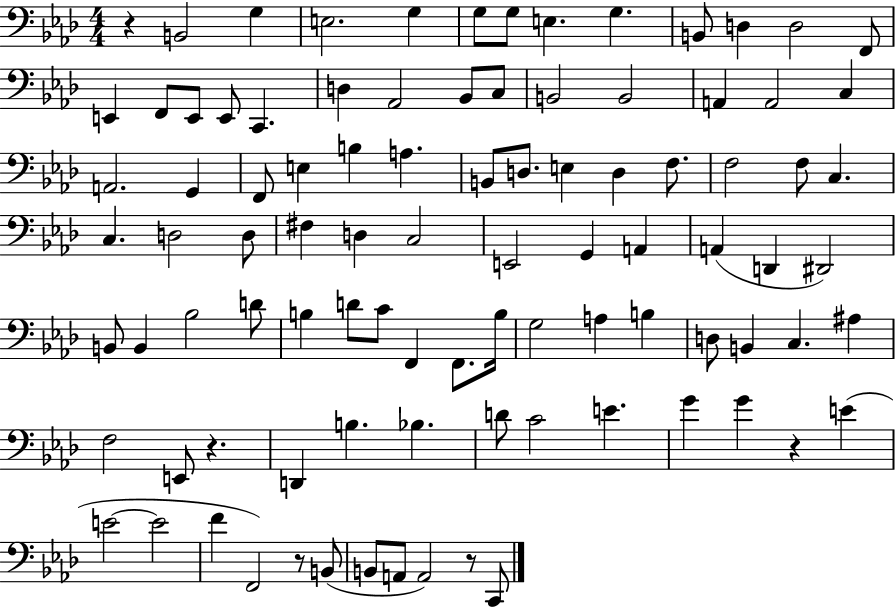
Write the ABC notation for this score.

X:1
T:
M:4/4
L:1/8
K:Ab clef=bass
z2 =B,,4 G,2 | =E,6 G,2 | G, G, =E,3 G,3 | =B,, =D,2 =D,4 F,, |
=E,,2 F,, =E,, =E,, C,,3 | =D,2 A,,4 B,, C, | =B,,4 =B,,4 | =A,,2 =A,,4 C,2 |
=A,,6 G,,2 | F,, =E,2 =B,2 =A,3 | =B,, =D,3/2 =E,2 =D,2 F,3/2 | F,4 F, C,3 |
C,3 =D,4 =D, | ^F,2 =D,2 C,4 | =E,,4 G,,2 =A,,2 | (=A,,2 =D,,2 ^D,,4) |
=B,, =B,,2 _B,4 =D | =B,2 =D C F,,2 F,,3/2 =B,/2 | G,4 =A,2 =B,2 | =D, =B,,2 C,3 ^A,2 |
F,4 =E,, z3 | =D,,2 =B,3 _B,3 | =D C4 =E3 | G2 G2 z2 (=E2 |
=E4- =E4 | F2 F,,4) z (=B,, | =B,, =A,, =A,,4) z C,, |]